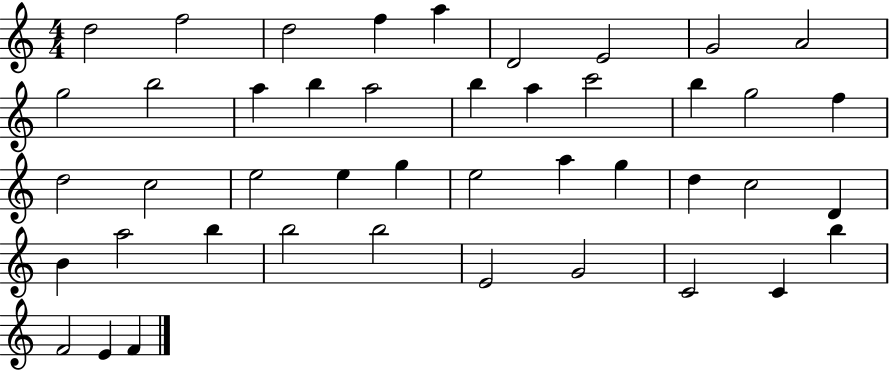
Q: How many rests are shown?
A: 0